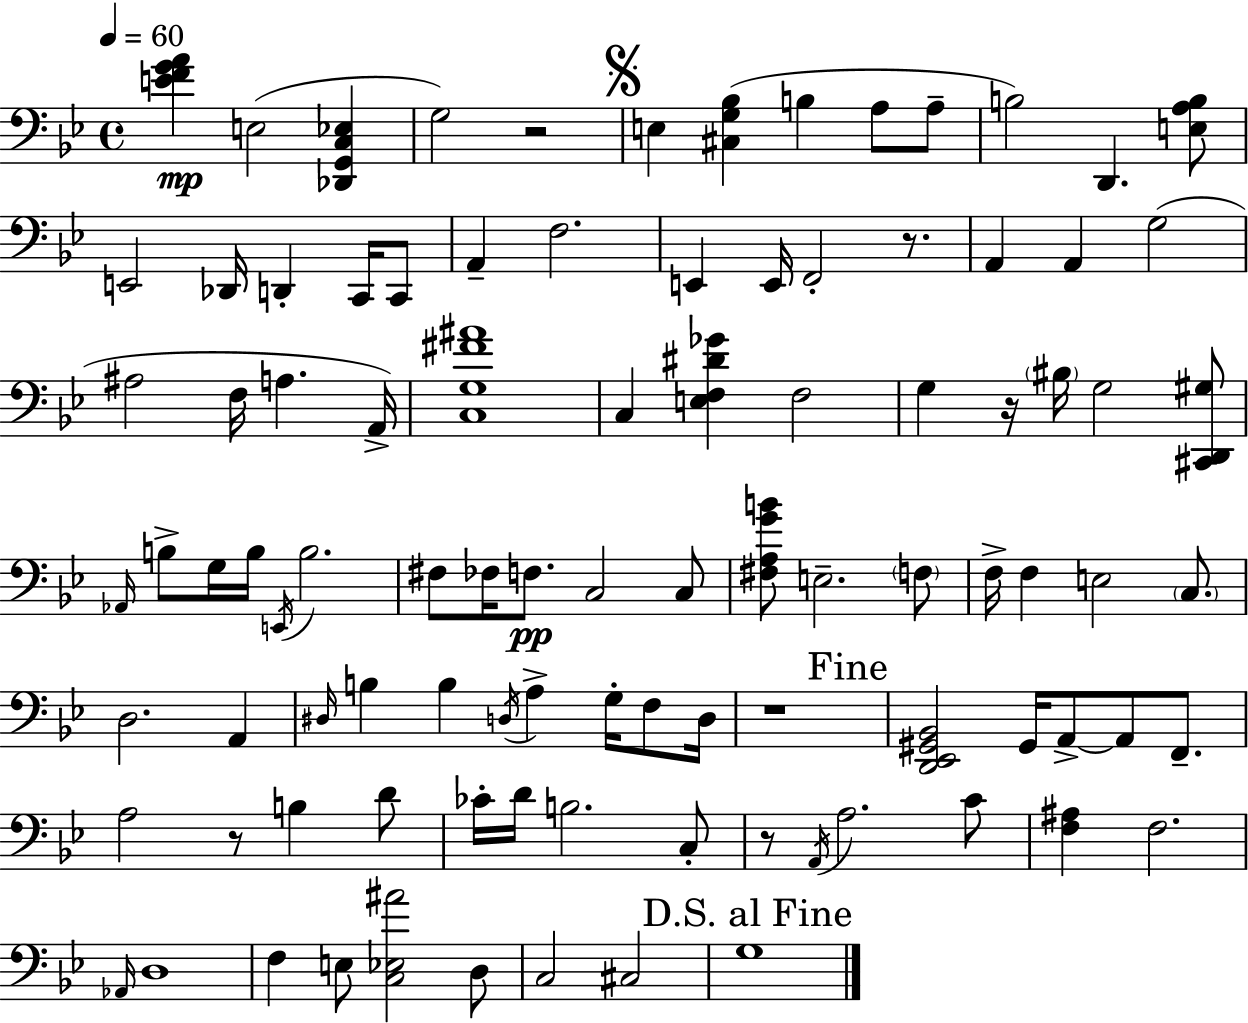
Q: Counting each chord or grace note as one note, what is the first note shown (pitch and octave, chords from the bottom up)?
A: [E4,F4,G4,A4]